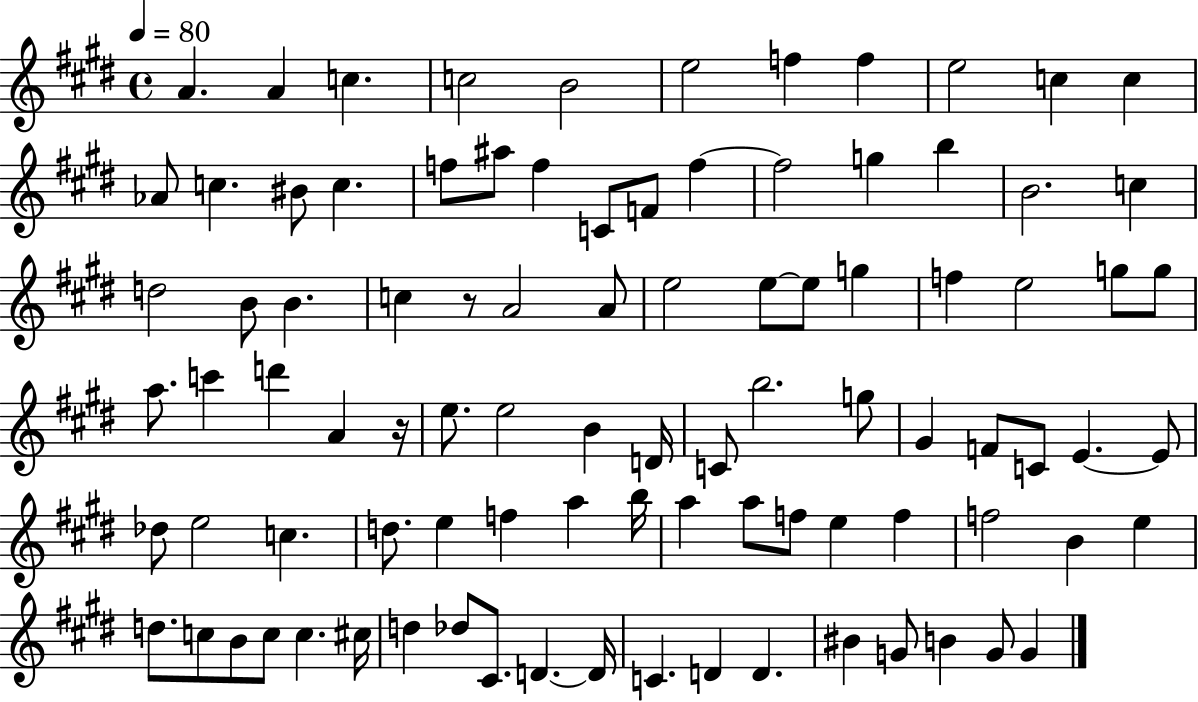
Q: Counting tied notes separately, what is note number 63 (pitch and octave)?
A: A5